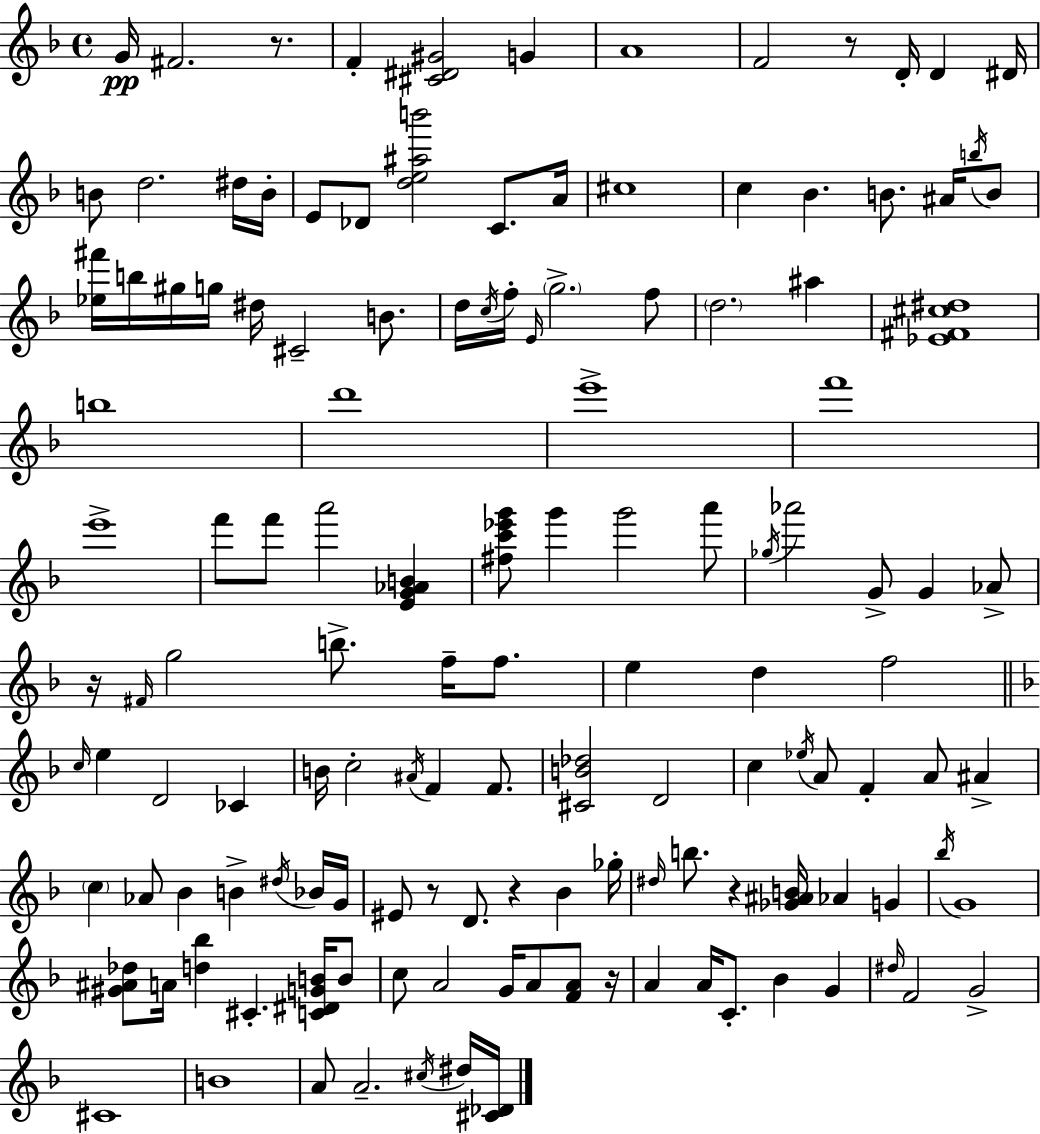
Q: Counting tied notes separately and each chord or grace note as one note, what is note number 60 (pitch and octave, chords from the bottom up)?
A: Ab4